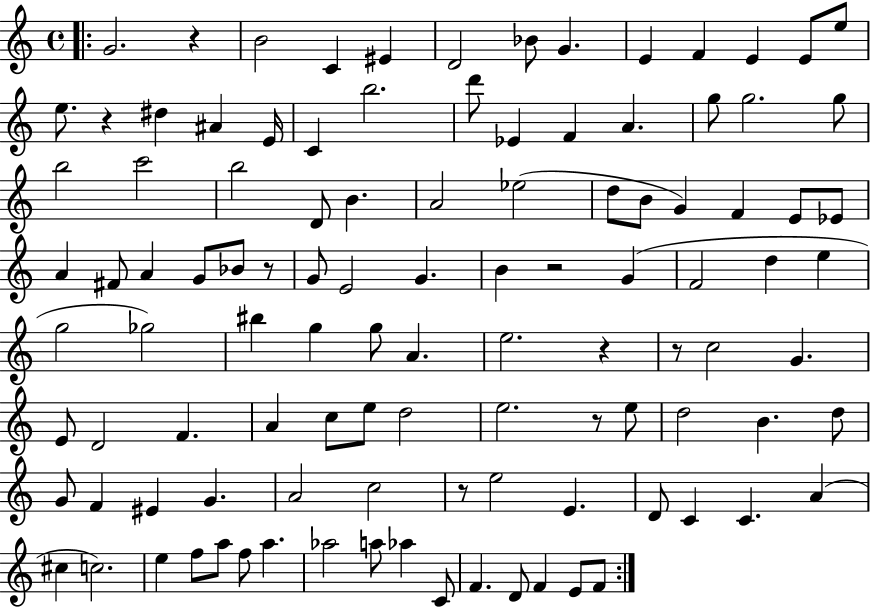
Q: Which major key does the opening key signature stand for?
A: C major